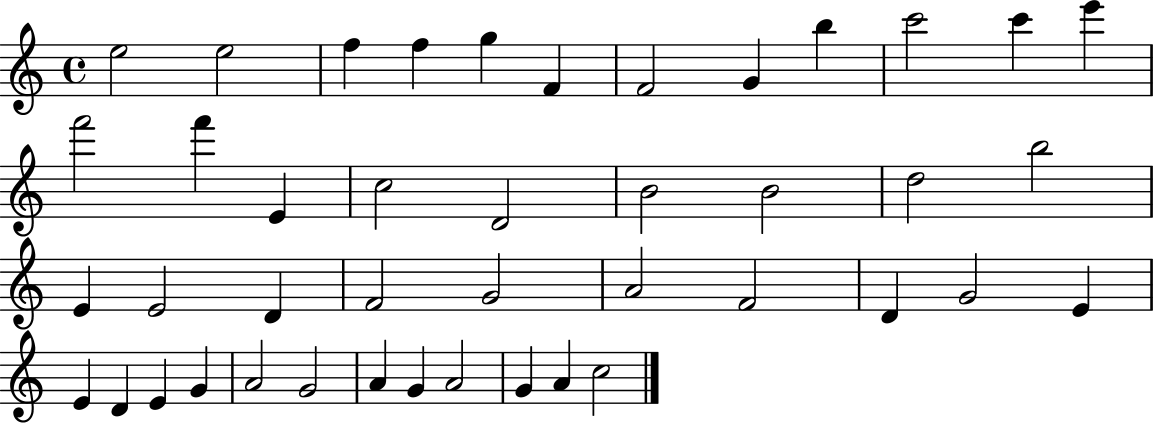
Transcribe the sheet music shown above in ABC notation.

X:1
T:
M:C
L:1/8
K:C
e4 e4 | f2 f2 g2 F2 | F4 G2 b2 | c'4 c'2 e'2 |
f'4 f'2 E2 | c4 D4 | B4 B4 | d4 b4 |
E2 E4 D2 | F4 G4 | A4 F4 | D2 G4 E2 |
E2 D2 E2 G2 | A4 G4 | A2 G2 A4 | G2 A2 c4 |]